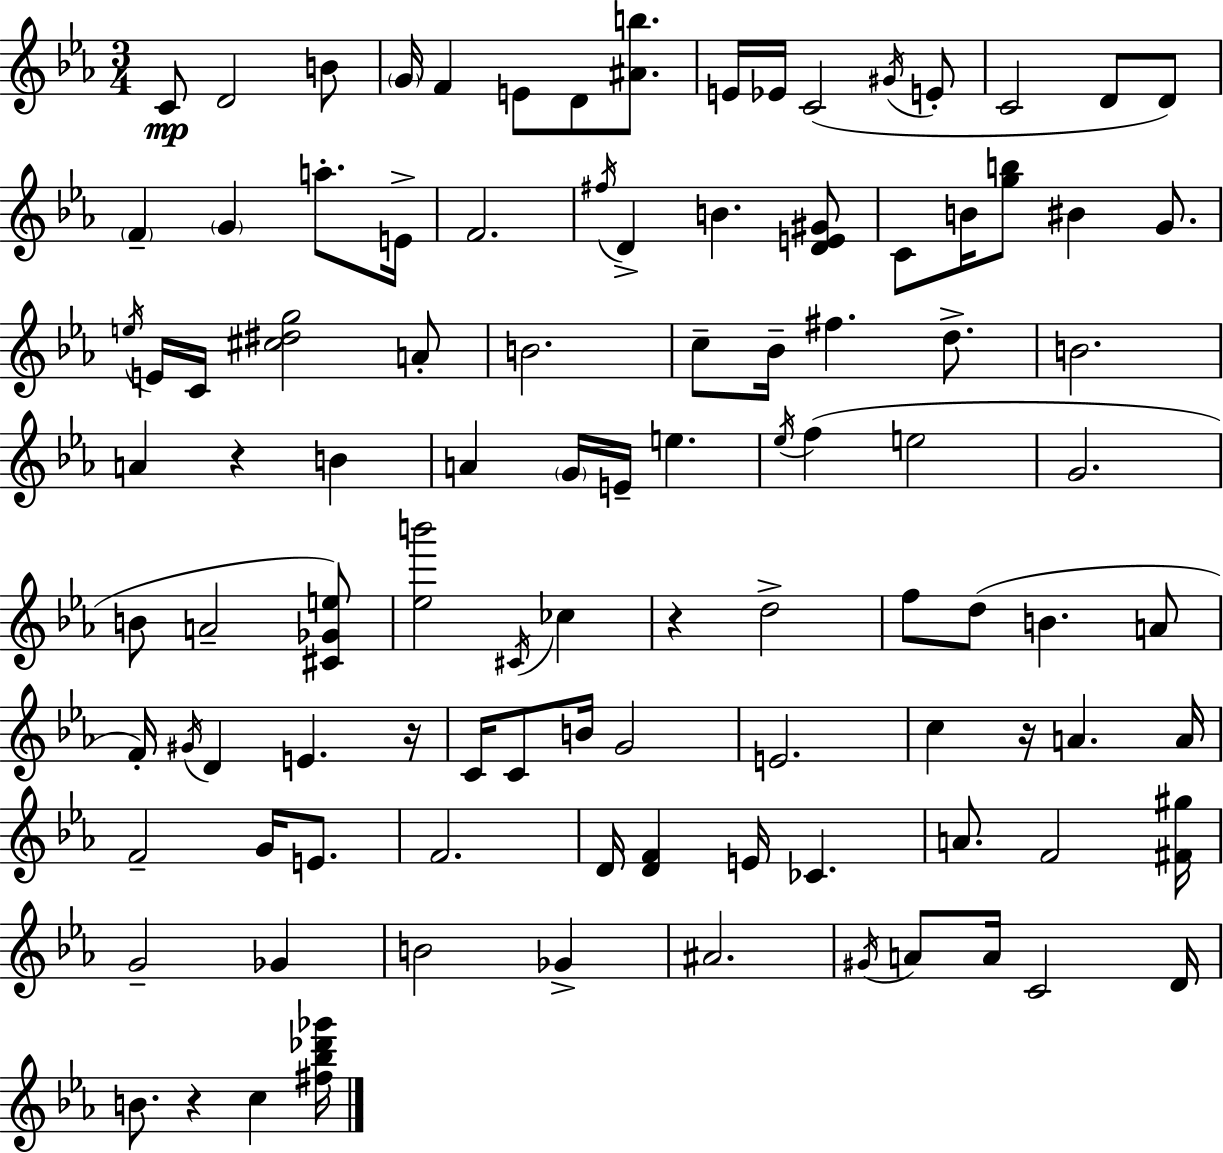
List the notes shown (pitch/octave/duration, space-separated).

C4/e D4/h B4/e G4/s F4/q E4/e D4/e [A#4,B5]/e. E4/s Eb4/s C4/h {G#4/s} E4/e C4/h D4/e D4/e F4/q G4/q A5/e. E4/s F4/h. {F#5/s} D4/q B4/q. [D4,E4,G#4]/e C4/e B4/s [G5,B5]/e B#4/q G4/e. {E5/s} E4/s C4/s [C#5,D#5,G5]/h A4/e B4/h. C5/e Bb4/s F#5/q. D5/e. B4/h. A4/q R/q B4/q A4/q G4/s E4/s E5/q. {Eb5/s} F5/q E5/h G4/h. B4/e A4/h [C#4,Gb4,E5]/e [Eb5,B6]/h {C#4/s} Cb5/q R/q D5/h F5/e D5/e B4/q. A4/e F4/s {G#4/s} D4/q E4/q. R/s C4/s C4/e B4/s G4/h E4/h. C5/q R/s A4/q. A4/s F4/h G4/s E4/e. F4/h. D4/s [D4,F4]/q E4/s Cb4/q. A4/e. F4/h [F#4,G#5]/s G4/h Gb4/q B4/h Gb4/q A#4/h. {G#4/s} A4/e A4/s C4/h D4/s B4/e. R/q C5/q [F#5,Bb5,Db6,Gb6]/s